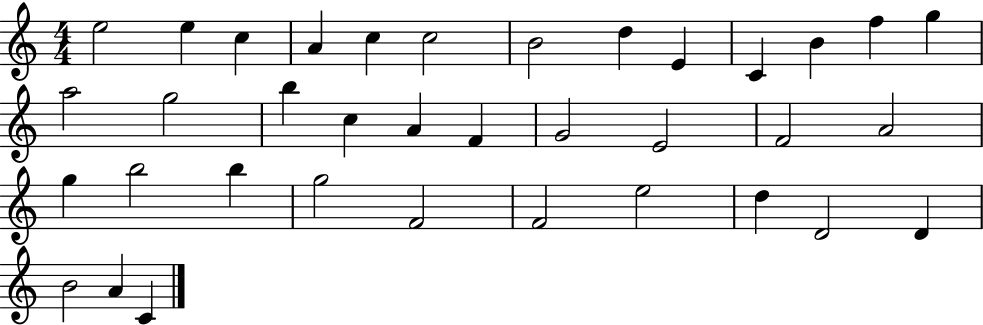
E5/h E5/q C5/q A4/q C5/q C5/h B4/h D5/q E4/q C4/q B4/q F5/q G5/q A5/h G5/h B5/q C5/q A4/q F4/q G4/h E4/h F4/h A4/h G5/q B5/h B5/q G5/h F4/h F4/h E5/h D5/q D4/h D4/q B4/h A4/q C4/q